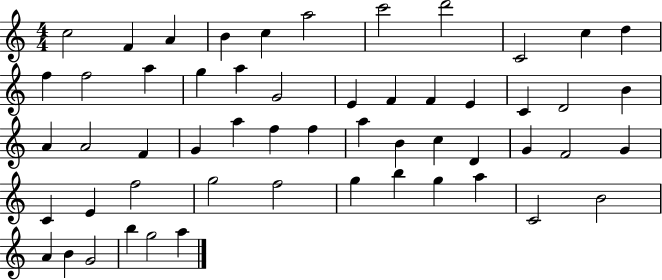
X:1
T:
M:4/4
L:1/8
K:C
c4 F2 A2 | B2 c2 a4 | c'4 d'4 | C4 c2 d2 |
f2 f4 a2 | g2 a2 G4 | E2 F2 F2 E2 | C2 D4 B2 |
A2 A4 F2 | G2 a2 f2 f2 | a2 B2 c2 D2 | G2 F4 G2 |
C2 E2 f4 | g4 f4 | g2 b2 g2 a2 | C4 B4 |
A2 B2 G4 | b2 g4 a2 |]